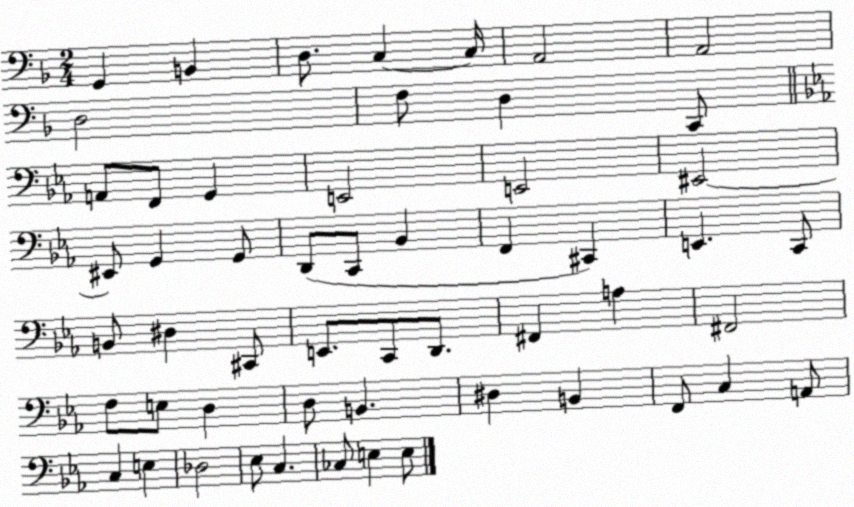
X:1
T:
M:2/4
L:1/8
K:F clef=bass
G,,2 =B,,2 | D,3/2 C,2- C,/2 | A,,4 | A,,4 |
D,4 | F, D,2 C,, ||
K:Eb clef=bass
=A,, F,, G,,2 | =E,,4 | =E,,4 | ^E,,4- |
^E,, G,,2 G,, | (D,, C,, B,,2 | F,,2 ^C,,2) | =E,,3 C,, |
=B,, ^D,2 ^C,, | =E,,3/2 C,, D,,3/2 | ^F,,2 =A,2 | ^F,,4 |
F, =E, D,2 | D, =B,,3 | ^D,2 =B,,2 | F,, C,2 =A,, |
C,2 =E,2 | _D,4 | E, C,3 | _C, =E,2 =E, |]